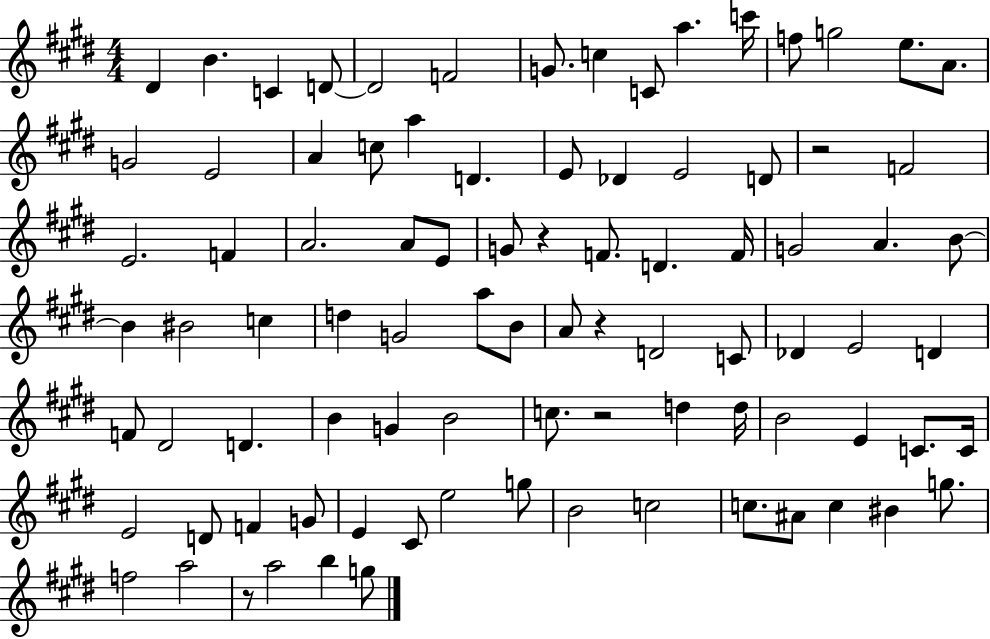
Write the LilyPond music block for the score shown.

{
  \clef treble
  \numericTimeSignature
  \time 4/4
  \key e \major
  dis'4 b'4. c'4 d'8~ | d'2 f'2 | g'8. c''4 c'8 a''4. c'''16 | f''8 g''2 e''8. a'8. | \break g'2 e'2 | a'4 c''8 a''4 d'4. | e'8 des'4 e'2 d'8 | r2 f'2 | \break e'2. f'4 | a'2. a'8 e'8 | g'8 r4 f'8. d'4. f'16 | g'2 a'4. b'8~ | \break b'4 bis'2 c''4 | d''4 g'2 a''8 b'8 | a'8 r4 d'2 c'8 | des'4 e'2 d'4 | \break f'8 dis'2 d'4. | b'4 g'4 b'2 | c''8. r2 d''4 d''16 | b'2 e'4 c'8. c'16 | \break e'2 d'8 f'4 g'8 | e'4 cis'8 e''2 g''8 | b'2 c''2 | c''8. ais'8 c''4 bis'4 g''8. | \break f''2 a''2 | r8 a''2 b''4 g''8 | \bar "|."
}